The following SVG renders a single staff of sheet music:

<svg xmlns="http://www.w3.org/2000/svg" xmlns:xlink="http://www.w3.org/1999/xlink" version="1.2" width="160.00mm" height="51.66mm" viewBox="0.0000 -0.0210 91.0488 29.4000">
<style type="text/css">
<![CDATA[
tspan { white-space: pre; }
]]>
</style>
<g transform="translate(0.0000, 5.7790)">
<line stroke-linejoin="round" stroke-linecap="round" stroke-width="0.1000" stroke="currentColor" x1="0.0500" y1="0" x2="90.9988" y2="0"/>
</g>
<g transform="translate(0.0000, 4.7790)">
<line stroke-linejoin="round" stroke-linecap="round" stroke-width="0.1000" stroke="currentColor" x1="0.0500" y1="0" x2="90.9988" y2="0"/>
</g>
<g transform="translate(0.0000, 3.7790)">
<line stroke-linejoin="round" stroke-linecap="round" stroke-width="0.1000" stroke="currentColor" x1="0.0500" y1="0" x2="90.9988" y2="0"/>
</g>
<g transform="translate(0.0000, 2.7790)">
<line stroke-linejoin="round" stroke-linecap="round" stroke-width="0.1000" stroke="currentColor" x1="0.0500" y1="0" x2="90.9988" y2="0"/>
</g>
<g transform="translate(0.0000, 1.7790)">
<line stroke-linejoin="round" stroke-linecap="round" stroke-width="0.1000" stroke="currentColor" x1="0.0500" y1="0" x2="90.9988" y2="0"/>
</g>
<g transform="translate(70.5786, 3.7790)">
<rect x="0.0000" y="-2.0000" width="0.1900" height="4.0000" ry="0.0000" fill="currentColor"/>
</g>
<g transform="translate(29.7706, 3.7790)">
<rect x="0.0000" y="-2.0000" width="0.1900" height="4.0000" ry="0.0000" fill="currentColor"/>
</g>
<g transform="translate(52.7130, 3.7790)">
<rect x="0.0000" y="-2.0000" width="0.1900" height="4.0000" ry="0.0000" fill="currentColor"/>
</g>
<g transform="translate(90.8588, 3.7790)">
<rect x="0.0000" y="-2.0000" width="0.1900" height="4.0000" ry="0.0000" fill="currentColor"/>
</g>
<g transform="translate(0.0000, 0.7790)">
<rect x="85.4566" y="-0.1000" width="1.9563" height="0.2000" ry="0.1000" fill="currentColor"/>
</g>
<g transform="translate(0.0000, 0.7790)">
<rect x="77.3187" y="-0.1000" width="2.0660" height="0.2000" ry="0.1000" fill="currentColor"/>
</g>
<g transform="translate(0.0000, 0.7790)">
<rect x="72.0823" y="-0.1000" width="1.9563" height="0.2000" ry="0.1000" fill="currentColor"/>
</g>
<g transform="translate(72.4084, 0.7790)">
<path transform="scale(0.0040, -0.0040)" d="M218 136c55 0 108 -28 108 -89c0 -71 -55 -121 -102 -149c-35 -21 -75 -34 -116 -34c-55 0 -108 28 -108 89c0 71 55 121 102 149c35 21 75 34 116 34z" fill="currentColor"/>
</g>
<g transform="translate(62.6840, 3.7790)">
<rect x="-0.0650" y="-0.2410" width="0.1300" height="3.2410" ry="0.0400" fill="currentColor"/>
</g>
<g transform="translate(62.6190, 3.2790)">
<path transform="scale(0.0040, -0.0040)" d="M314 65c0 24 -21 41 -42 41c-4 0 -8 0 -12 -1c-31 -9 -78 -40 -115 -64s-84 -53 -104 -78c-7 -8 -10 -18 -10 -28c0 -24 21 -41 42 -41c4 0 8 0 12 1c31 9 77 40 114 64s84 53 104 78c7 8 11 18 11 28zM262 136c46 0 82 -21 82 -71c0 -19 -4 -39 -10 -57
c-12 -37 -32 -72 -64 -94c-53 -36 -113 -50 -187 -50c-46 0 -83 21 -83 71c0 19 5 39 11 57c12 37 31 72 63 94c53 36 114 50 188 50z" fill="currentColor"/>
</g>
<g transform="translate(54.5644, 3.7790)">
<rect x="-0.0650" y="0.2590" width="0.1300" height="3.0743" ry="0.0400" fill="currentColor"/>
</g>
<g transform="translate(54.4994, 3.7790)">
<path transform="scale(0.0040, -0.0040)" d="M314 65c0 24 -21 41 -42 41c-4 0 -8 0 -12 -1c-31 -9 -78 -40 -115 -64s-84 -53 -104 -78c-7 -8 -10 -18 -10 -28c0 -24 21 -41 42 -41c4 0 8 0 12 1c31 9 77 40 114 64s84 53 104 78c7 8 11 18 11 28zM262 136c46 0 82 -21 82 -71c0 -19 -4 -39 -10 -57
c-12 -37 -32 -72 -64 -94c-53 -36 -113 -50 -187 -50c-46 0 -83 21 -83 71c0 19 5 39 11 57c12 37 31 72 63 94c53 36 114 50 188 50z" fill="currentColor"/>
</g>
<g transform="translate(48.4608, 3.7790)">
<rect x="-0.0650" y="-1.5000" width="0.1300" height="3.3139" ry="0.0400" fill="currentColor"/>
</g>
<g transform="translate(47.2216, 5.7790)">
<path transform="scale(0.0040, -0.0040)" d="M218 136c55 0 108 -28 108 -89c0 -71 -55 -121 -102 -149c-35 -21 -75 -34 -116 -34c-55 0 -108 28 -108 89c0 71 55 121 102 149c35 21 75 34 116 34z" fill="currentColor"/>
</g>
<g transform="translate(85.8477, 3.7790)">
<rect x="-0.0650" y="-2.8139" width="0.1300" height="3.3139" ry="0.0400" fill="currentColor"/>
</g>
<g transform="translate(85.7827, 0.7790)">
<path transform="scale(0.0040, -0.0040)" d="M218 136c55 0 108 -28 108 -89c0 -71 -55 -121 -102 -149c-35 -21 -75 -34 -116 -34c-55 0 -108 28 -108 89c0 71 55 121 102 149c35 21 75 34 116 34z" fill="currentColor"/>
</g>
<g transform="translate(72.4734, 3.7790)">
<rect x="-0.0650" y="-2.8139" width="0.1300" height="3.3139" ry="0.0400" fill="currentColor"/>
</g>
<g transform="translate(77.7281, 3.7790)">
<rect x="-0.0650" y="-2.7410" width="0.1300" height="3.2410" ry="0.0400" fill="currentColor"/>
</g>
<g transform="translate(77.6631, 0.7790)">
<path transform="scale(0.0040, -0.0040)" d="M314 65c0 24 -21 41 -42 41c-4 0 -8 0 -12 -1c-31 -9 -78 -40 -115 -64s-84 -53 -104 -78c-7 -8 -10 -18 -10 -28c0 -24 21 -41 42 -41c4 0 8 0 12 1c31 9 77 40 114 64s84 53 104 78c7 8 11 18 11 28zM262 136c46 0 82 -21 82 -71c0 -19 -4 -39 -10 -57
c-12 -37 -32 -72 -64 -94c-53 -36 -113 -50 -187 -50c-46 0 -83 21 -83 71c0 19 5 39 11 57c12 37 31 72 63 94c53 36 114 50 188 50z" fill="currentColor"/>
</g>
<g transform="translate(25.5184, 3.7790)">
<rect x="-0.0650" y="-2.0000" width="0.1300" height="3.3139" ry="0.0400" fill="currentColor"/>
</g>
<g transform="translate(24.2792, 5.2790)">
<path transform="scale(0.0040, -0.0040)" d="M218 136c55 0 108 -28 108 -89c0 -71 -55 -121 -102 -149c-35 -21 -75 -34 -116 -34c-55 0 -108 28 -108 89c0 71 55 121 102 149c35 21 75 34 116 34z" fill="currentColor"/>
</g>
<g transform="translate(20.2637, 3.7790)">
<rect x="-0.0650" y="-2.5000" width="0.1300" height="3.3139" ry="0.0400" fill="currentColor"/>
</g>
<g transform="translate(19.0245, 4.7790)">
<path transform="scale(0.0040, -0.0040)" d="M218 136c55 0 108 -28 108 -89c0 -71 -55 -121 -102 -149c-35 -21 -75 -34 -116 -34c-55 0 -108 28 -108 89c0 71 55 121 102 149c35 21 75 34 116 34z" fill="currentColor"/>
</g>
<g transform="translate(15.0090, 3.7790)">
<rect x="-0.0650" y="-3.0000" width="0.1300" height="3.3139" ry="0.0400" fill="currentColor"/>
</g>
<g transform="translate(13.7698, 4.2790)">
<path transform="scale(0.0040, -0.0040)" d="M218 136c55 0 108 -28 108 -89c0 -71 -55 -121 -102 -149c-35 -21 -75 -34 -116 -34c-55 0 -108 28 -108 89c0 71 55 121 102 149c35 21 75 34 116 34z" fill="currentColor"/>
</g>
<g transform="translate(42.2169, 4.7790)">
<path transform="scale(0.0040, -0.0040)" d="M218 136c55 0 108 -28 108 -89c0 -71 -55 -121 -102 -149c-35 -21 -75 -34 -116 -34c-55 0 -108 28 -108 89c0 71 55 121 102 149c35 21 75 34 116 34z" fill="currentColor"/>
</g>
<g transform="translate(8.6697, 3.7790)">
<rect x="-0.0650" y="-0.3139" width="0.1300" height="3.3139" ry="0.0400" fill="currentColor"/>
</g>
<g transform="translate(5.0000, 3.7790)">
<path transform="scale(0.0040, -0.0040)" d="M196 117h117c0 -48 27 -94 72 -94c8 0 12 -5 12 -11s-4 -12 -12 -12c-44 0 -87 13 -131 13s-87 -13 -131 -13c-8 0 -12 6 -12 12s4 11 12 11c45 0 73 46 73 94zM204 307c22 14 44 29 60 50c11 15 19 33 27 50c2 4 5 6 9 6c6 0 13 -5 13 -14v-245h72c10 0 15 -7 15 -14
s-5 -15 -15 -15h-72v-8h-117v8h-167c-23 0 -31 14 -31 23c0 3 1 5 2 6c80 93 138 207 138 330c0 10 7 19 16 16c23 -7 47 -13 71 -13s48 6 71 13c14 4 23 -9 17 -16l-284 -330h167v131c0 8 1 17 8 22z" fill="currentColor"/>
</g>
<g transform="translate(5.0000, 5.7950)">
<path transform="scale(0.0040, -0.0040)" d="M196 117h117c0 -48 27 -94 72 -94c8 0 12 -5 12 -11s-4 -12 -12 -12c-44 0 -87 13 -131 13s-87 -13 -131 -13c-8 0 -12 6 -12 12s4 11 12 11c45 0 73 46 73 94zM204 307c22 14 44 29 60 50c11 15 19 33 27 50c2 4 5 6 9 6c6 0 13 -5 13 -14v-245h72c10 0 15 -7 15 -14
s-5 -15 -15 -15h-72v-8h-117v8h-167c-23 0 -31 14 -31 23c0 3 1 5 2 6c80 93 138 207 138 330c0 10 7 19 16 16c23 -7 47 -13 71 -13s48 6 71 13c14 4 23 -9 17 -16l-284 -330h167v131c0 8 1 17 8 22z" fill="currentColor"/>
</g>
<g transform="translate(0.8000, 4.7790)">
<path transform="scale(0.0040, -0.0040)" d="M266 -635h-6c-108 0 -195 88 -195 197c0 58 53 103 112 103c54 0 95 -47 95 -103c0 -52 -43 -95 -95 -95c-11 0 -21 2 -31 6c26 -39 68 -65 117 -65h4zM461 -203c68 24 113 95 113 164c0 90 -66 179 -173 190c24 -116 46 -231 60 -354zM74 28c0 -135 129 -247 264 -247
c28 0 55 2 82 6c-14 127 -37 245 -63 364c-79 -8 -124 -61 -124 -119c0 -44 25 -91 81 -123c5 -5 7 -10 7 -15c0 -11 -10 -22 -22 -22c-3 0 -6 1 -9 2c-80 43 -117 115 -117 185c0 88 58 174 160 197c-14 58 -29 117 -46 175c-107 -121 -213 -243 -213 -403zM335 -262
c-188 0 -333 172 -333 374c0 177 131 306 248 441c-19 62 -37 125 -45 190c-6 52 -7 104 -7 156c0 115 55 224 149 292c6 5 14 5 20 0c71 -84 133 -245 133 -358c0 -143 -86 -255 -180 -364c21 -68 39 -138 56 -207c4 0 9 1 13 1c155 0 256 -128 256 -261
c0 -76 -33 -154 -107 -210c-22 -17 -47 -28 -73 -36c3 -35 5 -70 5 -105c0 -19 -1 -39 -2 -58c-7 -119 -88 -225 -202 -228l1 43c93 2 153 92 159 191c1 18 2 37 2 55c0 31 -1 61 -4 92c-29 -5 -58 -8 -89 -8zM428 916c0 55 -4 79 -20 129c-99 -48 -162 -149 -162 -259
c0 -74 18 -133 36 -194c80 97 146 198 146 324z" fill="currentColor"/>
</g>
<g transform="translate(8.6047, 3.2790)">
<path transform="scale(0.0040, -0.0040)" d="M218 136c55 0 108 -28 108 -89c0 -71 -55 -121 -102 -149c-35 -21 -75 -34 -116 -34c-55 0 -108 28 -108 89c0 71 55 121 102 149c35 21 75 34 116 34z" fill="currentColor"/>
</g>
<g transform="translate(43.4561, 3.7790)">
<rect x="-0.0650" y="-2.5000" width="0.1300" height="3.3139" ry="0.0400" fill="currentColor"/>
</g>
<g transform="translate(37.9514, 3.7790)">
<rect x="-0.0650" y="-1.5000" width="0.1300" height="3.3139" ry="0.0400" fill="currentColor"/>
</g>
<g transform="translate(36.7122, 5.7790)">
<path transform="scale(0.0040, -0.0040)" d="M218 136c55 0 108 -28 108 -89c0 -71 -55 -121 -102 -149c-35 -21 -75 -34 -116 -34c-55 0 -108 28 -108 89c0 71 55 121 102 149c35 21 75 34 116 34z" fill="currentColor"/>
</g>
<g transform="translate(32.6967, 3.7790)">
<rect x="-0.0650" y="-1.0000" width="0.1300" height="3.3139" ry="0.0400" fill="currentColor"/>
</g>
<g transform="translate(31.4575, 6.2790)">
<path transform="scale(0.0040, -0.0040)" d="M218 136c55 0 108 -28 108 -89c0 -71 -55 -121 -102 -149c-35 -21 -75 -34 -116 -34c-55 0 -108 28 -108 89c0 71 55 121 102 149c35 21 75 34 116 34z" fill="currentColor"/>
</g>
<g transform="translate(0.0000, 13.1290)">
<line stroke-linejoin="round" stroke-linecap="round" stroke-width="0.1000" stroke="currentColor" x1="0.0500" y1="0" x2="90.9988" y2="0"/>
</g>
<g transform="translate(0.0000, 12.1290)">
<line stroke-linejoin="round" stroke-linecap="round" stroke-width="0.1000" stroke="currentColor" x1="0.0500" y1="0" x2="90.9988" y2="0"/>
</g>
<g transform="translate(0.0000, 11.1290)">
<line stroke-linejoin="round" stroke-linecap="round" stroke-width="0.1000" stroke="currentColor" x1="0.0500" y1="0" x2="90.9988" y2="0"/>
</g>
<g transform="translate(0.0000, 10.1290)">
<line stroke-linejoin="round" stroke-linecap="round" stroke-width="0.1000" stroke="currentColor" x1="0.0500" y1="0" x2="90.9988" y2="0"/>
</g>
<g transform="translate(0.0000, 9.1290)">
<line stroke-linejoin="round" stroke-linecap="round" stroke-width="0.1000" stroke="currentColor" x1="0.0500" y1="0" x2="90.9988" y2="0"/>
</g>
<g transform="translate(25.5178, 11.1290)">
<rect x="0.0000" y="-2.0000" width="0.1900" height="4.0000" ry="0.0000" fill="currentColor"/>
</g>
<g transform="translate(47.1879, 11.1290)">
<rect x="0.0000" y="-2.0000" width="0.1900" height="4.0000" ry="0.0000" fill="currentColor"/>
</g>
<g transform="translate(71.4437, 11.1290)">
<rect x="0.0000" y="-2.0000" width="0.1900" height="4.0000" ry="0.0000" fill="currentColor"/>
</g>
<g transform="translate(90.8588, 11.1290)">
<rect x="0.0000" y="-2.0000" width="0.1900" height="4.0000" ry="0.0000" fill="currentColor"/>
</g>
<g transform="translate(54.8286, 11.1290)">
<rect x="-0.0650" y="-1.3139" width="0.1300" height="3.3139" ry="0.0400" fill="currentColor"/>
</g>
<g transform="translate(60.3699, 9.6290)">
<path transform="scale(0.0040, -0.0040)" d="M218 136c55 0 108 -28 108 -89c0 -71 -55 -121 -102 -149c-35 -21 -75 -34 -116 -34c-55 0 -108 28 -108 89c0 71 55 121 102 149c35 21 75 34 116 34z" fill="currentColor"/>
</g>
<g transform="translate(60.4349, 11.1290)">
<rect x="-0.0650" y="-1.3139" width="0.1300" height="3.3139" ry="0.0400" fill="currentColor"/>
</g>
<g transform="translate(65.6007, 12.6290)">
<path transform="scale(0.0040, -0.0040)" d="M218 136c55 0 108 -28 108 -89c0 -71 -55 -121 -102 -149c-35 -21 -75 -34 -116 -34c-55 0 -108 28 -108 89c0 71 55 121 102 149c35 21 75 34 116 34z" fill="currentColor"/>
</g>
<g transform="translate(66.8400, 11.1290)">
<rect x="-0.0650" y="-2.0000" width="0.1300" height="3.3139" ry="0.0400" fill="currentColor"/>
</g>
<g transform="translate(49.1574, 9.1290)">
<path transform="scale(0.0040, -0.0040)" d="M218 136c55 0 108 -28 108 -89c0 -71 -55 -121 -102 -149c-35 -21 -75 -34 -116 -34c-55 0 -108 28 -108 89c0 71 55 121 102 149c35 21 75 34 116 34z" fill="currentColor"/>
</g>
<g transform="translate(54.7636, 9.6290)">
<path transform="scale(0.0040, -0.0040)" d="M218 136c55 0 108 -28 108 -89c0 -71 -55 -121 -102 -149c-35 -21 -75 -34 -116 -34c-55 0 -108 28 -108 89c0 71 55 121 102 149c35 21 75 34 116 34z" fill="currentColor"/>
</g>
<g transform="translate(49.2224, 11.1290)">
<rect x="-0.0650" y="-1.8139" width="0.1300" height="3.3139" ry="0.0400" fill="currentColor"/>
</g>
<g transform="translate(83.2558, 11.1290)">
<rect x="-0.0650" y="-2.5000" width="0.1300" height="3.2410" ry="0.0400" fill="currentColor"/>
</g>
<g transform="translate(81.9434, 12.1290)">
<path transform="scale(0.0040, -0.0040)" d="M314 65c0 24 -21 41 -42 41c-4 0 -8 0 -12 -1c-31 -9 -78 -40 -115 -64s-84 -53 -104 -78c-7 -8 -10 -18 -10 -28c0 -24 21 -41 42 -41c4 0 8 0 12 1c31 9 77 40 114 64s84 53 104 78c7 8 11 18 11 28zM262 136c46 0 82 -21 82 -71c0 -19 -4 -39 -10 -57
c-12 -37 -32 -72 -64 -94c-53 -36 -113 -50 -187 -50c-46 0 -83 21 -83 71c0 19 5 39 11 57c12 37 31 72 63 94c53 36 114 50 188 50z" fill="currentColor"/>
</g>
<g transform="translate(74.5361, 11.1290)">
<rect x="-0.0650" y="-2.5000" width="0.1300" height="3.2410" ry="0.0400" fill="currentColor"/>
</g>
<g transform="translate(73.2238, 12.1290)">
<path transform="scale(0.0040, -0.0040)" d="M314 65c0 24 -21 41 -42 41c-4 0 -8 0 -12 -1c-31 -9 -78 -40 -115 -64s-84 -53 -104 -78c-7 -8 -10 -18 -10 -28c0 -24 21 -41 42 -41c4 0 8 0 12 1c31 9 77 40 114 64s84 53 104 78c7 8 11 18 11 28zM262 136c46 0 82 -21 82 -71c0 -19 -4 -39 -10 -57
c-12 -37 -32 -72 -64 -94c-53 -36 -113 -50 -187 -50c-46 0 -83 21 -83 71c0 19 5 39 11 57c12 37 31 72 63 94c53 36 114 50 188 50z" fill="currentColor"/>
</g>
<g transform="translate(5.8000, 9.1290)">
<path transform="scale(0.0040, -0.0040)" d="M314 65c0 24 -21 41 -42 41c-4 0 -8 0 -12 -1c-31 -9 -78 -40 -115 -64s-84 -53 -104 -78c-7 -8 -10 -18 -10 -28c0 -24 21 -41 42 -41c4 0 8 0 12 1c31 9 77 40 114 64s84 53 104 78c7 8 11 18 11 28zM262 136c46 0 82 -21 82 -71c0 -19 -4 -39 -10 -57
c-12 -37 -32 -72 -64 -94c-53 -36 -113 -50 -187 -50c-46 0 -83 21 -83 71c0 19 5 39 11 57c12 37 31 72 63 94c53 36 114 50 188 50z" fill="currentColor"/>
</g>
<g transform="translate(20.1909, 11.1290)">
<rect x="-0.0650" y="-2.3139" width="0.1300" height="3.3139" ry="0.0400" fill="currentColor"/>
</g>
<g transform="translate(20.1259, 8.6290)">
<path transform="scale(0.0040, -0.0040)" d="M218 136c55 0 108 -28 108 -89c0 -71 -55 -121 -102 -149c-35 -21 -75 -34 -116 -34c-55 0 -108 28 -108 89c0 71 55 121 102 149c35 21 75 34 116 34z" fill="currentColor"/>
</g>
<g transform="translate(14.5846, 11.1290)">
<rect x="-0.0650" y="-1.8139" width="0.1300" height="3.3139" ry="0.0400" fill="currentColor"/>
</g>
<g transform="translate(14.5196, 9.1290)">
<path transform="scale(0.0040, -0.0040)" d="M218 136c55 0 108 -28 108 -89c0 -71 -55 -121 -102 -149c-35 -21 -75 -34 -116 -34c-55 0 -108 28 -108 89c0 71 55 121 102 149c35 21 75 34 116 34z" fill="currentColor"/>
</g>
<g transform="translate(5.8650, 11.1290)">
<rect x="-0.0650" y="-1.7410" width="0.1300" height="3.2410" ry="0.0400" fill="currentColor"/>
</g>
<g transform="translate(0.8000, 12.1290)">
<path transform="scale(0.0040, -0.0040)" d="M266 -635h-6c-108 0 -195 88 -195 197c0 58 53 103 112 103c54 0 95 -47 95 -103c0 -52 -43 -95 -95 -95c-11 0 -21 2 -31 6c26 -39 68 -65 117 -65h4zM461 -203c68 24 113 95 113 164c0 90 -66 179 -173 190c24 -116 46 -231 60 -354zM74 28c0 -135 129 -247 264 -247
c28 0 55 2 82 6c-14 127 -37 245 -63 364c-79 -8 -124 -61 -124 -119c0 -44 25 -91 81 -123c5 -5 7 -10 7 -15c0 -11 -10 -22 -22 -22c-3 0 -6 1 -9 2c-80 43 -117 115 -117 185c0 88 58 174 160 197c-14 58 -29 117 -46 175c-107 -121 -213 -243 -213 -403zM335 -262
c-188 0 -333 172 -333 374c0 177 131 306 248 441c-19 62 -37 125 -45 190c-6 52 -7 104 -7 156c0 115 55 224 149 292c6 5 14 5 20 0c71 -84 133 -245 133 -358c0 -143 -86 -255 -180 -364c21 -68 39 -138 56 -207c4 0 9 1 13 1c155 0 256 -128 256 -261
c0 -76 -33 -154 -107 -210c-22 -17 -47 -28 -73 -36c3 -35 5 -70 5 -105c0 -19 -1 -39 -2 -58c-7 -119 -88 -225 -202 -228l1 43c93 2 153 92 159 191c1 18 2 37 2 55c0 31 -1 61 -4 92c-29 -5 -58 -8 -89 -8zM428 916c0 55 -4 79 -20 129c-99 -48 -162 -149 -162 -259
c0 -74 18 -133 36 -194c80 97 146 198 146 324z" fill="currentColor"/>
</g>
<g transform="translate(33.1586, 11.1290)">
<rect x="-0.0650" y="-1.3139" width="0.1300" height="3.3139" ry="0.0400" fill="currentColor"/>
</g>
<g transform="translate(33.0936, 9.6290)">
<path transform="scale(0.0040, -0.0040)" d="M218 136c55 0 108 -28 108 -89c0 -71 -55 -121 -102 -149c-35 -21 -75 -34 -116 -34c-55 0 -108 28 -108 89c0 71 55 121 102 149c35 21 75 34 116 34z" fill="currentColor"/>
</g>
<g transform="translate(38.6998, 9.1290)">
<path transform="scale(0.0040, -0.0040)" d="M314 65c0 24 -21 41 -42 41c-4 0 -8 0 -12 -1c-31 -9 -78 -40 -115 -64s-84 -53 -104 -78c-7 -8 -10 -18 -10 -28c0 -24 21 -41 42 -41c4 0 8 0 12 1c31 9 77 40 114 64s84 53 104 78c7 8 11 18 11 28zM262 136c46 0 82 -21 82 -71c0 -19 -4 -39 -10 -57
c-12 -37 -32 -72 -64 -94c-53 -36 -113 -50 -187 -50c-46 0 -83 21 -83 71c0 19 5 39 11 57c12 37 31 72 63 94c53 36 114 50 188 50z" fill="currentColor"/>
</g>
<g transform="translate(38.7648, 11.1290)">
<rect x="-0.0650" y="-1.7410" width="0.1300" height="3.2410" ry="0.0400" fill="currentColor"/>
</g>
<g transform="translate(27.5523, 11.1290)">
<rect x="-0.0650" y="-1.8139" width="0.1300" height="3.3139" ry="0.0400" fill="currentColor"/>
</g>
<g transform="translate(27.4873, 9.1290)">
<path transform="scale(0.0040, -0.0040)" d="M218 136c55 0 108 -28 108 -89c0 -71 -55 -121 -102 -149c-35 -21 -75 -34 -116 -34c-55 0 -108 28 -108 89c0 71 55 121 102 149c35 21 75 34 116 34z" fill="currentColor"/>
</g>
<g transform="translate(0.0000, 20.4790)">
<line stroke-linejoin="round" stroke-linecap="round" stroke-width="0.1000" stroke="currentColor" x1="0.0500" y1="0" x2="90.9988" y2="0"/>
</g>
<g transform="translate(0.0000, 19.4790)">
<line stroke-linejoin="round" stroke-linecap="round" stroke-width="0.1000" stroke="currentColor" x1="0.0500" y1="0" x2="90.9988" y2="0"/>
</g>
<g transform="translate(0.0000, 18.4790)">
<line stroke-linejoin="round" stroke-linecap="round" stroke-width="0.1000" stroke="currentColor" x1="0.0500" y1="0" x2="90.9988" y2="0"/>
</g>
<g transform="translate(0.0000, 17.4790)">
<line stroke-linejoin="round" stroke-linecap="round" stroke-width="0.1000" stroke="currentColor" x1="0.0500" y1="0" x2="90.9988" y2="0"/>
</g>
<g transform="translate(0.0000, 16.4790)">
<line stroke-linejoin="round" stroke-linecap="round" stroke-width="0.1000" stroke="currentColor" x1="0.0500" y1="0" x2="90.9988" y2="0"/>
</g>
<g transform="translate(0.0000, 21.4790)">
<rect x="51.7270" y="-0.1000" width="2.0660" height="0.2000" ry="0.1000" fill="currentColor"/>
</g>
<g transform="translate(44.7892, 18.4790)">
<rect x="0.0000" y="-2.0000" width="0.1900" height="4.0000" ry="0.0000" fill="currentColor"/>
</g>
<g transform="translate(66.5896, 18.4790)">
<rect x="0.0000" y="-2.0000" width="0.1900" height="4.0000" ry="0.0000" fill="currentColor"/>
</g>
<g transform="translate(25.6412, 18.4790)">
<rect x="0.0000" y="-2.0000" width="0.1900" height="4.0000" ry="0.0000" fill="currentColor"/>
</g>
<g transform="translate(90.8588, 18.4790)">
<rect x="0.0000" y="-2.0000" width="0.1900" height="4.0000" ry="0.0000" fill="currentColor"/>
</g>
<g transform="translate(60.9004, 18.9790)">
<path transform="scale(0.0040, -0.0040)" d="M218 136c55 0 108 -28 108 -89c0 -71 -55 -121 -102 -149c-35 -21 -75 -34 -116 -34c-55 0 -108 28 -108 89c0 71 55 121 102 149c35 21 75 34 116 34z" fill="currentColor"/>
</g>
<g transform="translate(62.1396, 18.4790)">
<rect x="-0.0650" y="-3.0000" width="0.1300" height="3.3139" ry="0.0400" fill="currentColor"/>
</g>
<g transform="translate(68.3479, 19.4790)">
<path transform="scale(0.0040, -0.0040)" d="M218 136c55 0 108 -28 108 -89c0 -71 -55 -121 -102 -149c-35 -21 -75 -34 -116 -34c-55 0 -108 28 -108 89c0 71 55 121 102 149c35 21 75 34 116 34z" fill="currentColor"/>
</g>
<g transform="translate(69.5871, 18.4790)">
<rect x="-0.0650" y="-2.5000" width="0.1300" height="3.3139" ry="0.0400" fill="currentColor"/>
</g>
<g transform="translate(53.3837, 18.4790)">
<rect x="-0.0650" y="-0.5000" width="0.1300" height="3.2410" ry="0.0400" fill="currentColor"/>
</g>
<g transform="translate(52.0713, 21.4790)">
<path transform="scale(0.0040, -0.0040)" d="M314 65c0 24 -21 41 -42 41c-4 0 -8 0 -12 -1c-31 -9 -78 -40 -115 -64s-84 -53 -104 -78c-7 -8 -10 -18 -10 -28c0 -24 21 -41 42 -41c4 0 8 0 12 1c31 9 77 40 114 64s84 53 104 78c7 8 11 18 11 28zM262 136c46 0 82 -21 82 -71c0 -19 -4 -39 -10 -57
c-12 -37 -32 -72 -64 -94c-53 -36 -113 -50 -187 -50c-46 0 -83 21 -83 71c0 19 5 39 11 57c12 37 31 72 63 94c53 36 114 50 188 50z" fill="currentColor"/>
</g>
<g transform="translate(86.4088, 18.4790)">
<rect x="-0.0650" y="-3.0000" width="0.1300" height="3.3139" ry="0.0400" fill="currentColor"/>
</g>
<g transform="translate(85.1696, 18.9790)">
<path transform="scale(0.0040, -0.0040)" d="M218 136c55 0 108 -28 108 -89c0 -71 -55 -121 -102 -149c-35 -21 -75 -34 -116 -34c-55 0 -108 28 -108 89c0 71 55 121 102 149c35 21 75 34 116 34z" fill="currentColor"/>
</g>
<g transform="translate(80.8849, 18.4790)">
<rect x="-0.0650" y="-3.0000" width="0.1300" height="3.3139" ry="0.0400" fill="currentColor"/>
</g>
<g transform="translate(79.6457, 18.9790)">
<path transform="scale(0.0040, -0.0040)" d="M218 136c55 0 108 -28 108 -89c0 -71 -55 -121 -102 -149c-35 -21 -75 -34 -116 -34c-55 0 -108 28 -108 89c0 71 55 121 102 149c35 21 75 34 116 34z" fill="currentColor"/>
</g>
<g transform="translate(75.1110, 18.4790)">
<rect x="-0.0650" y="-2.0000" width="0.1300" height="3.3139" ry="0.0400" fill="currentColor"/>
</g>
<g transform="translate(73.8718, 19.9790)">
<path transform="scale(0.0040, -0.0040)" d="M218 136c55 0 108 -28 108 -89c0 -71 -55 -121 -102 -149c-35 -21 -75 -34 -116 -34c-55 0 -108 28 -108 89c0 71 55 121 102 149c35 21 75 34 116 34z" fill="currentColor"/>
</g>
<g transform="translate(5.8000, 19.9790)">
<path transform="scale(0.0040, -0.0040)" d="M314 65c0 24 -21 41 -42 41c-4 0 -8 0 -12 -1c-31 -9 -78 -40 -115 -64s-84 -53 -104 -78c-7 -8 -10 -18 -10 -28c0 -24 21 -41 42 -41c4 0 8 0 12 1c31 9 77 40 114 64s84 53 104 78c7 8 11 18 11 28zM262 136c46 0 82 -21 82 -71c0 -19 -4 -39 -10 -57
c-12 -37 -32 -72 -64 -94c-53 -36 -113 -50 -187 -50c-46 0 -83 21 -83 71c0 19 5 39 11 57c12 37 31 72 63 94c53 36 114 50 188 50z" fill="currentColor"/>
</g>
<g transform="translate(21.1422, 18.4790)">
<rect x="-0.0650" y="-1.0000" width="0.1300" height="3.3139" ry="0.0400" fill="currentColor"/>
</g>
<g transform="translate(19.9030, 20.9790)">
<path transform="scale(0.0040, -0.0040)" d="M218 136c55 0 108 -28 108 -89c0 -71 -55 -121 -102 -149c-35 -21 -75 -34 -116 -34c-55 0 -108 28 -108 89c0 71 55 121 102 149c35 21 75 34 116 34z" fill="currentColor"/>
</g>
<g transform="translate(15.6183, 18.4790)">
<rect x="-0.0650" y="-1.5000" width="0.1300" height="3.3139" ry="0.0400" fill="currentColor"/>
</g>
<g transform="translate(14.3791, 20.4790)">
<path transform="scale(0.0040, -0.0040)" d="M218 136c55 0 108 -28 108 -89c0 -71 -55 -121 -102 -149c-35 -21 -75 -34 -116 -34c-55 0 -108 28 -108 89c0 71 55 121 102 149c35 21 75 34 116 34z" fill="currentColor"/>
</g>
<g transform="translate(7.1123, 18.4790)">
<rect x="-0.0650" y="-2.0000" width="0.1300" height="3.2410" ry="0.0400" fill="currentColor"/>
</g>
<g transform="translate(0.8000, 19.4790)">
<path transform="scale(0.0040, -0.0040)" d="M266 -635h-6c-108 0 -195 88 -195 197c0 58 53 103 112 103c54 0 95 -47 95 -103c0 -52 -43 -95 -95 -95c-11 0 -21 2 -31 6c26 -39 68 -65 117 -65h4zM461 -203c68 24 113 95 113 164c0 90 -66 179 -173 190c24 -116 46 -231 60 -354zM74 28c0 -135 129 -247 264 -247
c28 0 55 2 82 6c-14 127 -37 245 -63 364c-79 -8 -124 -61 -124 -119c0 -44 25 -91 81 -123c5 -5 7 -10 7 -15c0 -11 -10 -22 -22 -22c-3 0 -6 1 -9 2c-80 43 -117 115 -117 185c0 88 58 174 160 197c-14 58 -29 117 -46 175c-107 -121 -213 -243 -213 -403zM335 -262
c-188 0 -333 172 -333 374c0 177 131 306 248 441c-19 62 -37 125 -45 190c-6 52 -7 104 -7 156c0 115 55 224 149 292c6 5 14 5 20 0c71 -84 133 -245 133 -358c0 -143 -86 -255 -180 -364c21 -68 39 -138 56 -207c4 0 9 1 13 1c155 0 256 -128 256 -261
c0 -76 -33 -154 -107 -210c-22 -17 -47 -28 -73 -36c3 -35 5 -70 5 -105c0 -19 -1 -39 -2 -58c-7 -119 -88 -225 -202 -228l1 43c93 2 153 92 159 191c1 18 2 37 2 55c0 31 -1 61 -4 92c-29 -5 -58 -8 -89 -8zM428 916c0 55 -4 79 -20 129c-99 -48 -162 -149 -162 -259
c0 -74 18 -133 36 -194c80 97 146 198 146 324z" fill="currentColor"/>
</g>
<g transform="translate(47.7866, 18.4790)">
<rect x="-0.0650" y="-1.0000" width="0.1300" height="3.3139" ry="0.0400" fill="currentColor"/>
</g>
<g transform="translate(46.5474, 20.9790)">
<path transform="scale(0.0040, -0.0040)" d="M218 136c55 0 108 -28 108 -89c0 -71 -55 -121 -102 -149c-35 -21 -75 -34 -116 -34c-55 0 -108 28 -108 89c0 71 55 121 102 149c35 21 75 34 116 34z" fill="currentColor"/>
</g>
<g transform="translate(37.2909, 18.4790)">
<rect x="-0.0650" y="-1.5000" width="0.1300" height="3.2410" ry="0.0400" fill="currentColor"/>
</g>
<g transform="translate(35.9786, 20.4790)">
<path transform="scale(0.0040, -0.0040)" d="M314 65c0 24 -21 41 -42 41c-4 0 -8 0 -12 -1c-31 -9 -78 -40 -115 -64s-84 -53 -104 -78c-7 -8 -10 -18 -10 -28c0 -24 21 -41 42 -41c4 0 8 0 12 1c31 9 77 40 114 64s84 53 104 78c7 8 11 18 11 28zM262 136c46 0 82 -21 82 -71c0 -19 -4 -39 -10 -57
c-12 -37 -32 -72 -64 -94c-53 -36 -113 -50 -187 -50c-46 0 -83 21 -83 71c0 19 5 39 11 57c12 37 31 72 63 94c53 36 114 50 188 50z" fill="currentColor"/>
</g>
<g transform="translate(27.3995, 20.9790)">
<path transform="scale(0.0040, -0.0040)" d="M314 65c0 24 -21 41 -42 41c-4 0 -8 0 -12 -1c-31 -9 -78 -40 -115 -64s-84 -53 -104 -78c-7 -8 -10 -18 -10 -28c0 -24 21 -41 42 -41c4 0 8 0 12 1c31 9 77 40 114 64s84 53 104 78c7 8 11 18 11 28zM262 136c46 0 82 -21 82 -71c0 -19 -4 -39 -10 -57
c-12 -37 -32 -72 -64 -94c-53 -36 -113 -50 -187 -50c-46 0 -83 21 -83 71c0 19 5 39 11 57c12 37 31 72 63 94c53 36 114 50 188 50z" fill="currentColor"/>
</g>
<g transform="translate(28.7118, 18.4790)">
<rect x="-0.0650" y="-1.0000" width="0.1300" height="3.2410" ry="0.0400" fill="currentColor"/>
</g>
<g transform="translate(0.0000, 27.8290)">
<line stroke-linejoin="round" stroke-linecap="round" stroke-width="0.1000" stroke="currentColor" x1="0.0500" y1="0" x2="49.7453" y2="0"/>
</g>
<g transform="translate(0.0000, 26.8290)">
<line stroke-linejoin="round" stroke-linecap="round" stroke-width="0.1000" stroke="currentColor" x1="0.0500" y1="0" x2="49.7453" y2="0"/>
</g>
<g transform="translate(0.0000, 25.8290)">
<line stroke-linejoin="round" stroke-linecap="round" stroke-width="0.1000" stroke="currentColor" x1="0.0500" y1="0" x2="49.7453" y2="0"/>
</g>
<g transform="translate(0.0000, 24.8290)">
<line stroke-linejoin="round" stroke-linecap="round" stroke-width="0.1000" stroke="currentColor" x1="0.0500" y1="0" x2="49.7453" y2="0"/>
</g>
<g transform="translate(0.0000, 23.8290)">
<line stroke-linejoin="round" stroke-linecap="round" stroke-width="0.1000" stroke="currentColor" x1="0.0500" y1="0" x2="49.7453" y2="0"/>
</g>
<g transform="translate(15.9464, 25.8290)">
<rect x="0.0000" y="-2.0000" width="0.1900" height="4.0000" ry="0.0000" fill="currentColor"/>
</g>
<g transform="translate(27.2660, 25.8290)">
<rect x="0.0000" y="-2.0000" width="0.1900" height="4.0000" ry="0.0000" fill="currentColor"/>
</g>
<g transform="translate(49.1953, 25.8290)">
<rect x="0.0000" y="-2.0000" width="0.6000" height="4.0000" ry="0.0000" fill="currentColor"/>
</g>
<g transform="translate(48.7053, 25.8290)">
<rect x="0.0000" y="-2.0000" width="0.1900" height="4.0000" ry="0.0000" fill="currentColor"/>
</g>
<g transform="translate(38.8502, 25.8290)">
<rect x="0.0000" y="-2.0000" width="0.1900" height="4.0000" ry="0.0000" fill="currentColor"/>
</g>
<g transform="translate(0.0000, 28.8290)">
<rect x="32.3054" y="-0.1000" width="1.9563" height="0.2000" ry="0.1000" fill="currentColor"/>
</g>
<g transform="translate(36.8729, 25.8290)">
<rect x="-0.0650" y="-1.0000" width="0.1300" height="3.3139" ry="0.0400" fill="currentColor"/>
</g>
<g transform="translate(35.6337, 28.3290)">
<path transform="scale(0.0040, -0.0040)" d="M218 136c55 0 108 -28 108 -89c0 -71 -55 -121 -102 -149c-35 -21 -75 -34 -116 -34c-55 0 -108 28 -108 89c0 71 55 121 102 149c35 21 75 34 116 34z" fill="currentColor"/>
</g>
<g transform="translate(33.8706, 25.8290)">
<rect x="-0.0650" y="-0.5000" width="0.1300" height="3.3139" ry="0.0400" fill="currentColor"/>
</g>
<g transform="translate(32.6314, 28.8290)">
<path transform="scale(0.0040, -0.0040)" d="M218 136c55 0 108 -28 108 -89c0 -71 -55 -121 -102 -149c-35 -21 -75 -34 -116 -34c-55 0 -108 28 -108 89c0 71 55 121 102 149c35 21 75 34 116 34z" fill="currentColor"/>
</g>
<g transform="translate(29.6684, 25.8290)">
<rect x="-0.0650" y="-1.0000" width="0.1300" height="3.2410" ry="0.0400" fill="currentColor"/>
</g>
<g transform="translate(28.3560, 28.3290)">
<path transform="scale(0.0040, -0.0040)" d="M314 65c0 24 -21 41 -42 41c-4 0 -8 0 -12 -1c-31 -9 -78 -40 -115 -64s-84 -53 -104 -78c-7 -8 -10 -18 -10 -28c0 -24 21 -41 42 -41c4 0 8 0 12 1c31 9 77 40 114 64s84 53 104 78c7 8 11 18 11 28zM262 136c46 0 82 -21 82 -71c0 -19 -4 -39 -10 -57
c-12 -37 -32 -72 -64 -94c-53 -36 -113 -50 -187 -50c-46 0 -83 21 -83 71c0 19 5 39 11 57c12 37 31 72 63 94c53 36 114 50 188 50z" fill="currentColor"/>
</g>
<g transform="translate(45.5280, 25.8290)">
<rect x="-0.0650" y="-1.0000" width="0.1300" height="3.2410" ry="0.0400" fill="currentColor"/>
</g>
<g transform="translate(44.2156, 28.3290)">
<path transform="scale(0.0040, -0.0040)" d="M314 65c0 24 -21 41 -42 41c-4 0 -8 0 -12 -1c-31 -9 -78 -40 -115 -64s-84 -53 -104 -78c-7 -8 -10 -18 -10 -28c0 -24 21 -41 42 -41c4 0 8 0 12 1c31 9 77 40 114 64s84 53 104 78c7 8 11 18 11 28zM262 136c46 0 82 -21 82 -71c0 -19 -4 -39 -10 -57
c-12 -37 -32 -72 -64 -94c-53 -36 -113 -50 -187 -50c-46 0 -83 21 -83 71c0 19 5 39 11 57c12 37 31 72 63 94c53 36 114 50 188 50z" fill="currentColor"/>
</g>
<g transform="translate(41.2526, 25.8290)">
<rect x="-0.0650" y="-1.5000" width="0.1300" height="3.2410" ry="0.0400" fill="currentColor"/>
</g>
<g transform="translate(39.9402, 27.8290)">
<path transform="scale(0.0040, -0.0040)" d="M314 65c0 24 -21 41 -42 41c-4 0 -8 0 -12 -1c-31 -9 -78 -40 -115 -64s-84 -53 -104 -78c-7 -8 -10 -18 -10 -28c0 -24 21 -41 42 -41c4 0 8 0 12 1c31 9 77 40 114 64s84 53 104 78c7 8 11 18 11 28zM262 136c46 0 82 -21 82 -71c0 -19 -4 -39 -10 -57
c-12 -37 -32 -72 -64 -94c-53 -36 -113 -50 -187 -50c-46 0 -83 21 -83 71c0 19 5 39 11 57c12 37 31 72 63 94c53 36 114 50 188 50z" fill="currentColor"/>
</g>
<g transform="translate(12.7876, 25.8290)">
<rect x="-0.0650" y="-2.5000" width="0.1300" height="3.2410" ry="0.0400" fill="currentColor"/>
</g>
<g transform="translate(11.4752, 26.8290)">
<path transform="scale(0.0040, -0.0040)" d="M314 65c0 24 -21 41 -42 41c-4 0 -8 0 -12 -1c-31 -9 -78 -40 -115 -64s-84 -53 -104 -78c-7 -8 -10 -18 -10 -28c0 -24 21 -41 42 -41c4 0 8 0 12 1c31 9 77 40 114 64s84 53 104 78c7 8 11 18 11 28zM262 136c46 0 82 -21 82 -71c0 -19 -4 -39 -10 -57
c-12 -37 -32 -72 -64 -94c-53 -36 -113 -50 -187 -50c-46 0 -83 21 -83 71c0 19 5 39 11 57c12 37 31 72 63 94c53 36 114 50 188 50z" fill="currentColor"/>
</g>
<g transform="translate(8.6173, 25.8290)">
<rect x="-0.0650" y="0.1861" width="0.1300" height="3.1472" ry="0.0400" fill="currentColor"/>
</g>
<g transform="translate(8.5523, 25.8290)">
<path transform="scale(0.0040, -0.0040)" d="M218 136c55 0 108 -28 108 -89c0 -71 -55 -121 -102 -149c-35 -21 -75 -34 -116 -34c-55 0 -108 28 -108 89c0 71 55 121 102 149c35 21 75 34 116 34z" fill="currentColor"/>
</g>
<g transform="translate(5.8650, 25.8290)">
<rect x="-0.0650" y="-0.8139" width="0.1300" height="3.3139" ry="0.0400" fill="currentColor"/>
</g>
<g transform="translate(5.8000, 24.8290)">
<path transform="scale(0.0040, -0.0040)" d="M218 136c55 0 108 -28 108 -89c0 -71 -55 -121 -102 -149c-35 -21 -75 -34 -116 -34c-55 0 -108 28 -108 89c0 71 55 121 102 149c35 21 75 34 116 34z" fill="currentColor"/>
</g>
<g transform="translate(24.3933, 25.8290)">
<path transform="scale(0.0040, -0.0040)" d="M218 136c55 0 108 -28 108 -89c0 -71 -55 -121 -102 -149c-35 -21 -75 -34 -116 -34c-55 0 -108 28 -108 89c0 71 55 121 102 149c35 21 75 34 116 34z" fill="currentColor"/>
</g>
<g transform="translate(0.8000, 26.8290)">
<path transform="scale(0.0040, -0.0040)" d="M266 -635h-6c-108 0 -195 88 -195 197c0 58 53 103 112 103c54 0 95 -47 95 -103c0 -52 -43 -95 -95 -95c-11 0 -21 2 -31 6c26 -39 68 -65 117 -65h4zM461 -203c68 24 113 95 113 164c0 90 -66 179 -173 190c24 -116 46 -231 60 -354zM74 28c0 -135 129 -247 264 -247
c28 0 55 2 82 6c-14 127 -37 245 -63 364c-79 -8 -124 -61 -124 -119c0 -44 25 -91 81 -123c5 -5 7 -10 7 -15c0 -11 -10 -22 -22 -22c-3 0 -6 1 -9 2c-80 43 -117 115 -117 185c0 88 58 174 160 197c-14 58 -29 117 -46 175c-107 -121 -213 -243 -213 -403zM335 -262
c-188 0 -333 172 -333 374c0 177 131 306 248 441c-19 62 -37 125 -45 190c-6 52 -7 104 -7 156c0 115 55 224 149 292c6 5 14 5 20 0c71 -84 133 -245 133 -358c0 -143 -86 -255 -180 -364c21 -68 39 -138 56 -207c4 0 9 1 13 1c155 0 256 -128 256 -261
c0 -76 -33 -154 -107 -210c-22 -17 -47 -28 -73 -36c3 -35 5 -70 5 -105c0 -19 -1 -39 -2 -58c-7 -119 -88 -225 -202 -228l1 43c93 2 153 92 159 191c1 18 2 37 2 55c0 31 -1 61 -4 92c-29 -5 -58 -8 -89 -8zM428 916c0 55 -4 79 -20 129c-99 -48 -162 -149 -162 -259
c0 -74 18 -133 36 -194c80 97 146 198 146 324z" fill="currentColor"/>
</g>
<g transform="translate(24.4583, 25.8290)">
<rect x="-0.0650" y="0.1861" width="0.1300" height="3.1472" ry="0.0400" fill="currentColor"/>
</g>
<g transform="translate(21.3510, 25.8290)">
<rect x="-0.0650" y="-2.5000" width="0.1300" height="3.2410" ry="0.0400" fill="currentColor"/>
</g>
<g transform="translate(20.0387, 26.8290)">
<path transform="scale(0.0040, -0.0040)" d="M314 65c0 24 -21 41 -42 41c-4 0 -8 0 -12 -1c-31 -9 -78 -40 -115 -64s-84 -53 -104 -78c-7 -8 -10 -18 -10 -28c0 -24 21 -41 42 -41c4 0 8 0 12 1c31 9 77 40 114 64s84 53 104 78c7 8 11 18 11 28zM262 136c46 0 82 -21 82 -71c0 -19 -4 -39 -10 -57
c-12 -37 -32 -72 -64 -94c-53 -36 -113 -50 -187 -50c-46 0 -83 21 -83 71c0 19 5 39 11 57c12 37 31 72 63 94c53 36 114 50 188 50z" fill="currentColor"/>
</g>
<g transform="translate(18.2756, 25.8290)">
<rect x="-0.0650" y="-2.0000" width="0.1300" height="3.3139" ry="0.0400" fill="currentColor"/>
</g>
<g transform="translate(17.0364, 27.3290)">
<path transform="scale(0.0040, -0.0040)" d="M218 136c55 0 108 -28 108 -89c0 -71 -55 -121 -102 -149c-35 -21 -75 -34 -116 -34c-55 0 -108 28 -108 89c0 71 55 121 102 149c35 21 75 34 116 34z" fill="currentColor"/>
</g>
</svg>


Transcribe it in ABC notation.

X:1
T:
M:4/4
L:1/8
K:C
c2 A2 G2 F2 | D2 E2 G2 E2 | B4 c4 | a2 a4 a2 |
f4 f2 g2 | f2 e2 f4 | f2 e2 e2 F2 | G4 G4 |
F4 E2 D2 | D4 E4 | D2 C4 A2 | G2 F2 A2 A2 |
d2 B2 G4 | F2 G4 B2 | D4 C2 D2 | E4 D4 |]